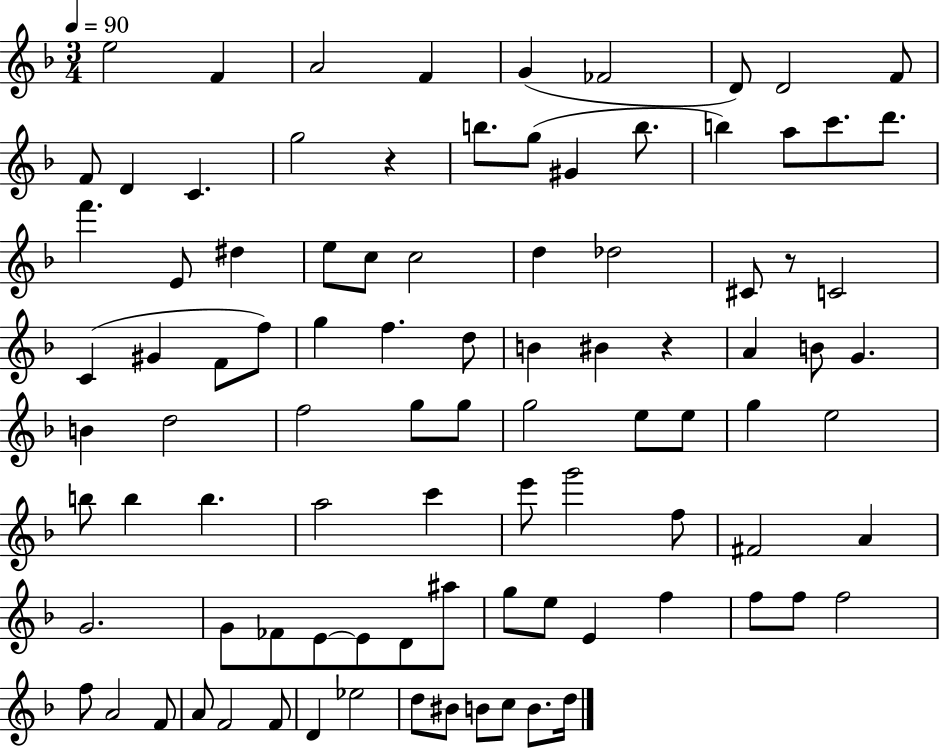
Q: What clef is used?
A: treble